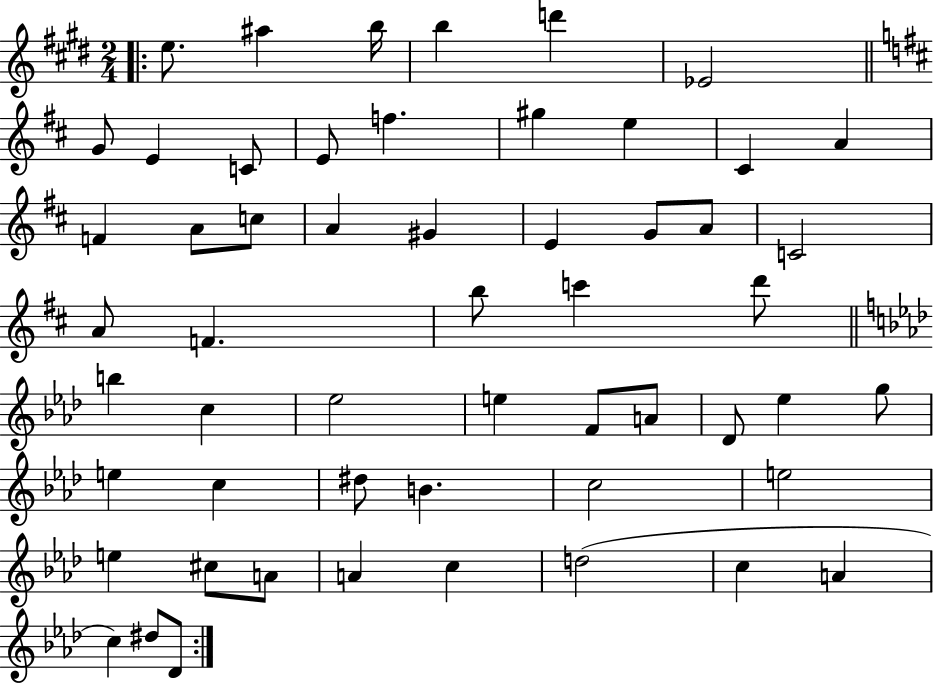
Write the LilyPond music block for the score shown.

{
  \clef treble
  \numericTimeSignature
  \time 2/4
  \key e \major
  \repeat volta 2 { \bar ".|:" e''8. ais''4 b''16 | b''4 d'''4 | ees'2 | \bar "||" \break \key d \major g'8 e'4 c'8 | e'8 f''4. | gis''4 e''4 | cis'4 a'4 | \break f'4 a'8 c''8 | a'4 gis'4 | e'4 g'8 a'8 | c'2 | \break a'8 f'4. | b''8 c'''4 d'''8 | \bar "||" \break \key aes \major b''4 c''4 | ees''2 | e''4 f'8 a'8 | des'8 ees''4 g''8 | \break e''4 c''4 | dis''8 b'4. | c''2 | e''2 | \break e''4 cis''8 a'8 | a'4 c''4 | d''2( | c''4 a'4 | \break c''4) dis''8 des'8 | }
}